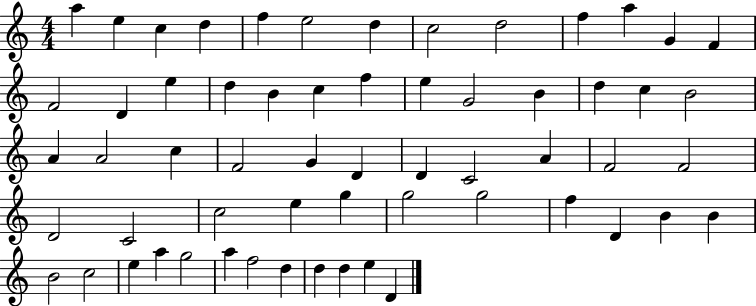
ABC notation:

X:1
T:
M:4/4
L:1/8
K:C
a2 e2 c2 d2 | f2 e4 d2 | c4 d4 | f2 a2 G2 F2 |
F4 D2 e2 | d2 B2 c2 f2 | e2 G4 B2 | d2 c2 B4 |
A2 A4 c2 | F4 G2 D2 | D2 C4 A2 | F4 F4 |
D4 C4 | c4 e2 g2 | g4 g4 | f2 D2 B2 B2 |
B4 c4 | e2 a2 g4 | a2 f4 d2 | d2 d2 e2 D2 |]